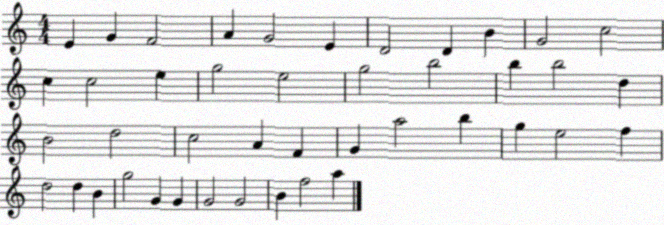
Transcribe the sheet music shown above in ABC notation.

X:1
T:
M:4/4
L:1/8
K:C
E2 G2 F4 | A2 G4 E2 | D4 D2 B2 | G4 c4 |
c2 c4 e2 | g4 e4 | g4 b4 | b2 b4 d2 |
B4 d4 | c4 A2 F2 | G2 a4 b2 | g2 e4 f2 |
d4 d2 B2 | g4 G2 G2 | G4 G4 | B2 f4 a2 |]